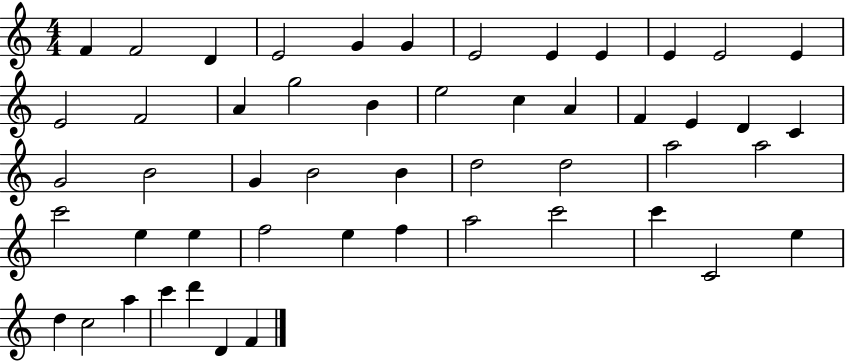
{
  \clef treble
  \numericTimeSignature
  \time 4/4
  \key c \major
  f'4 f'2 d'4 | e'2 g'4 g'4 | e'2 e'4 e'4 | e'4 e'2 e'4 | \break e'2 f'2 | a'4 g''2 b'4 | e''2 c''4 a'4 | f'4 e'4 d'4 c'4 | \break g'2 b'2 | g'4 b'2 b'4 | d''2 d''2 | a''2 a''2 | \break c'''2 e''4 e''4 | f''2 e''4 f''4 | a''2 c'''2 | c'''4 c'2 e''4 | \break d''4 c''2 a''4 | c'''4 d'''4 d'4 f'4 | \bar "|."
}